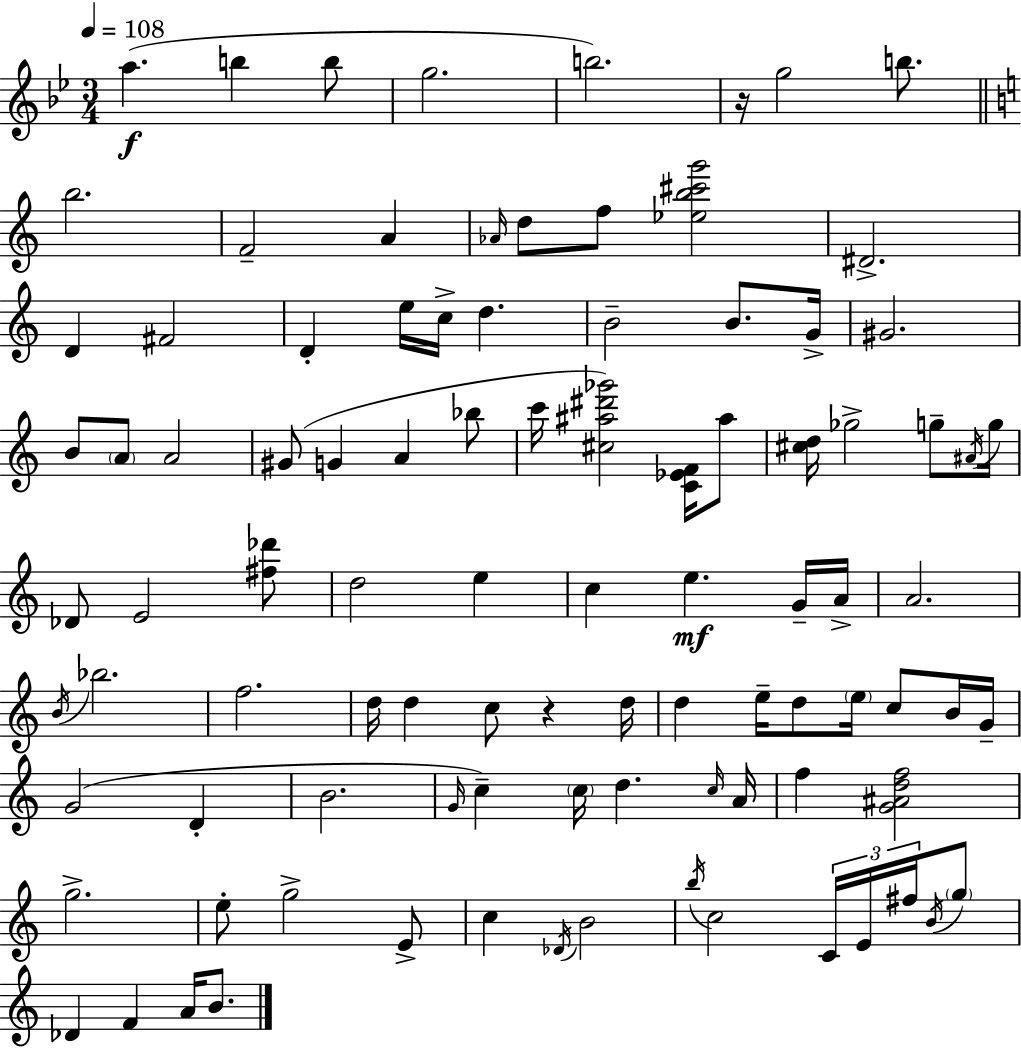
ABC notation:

X:1
T:
M:3/4
L:1/8
Q:1/4=108
K:Bb
(!f!a3 =b2 =b | g6 | =b6) | z/2 g4 =b3/2 ||
K:C
b6 | !tenuto!F4 A2 | {_A/2} d f [_eb^c'g']4 | !accent!^D6 |
D2 ^F4 | .D2 e/2 !accent!c/2 d3 | !tenuto!B4 B3/2 !accent!G/2 | ^G6 |
B A A4 | (^G =G2 A2 _b | c'/2 [^c^a^d'_g']4) [=C_EF]/2 ^a | [^cd]/2 !accent!_g4 !tenuto!=g {/^A/2} =g/2 |
_D E4 [^f_d'] | d4 e2 | c2 !mf!e3 !tenuto!G/2 !accent!A/2 | A6 |
{/B/2} _b6 | f6 | d/2 d2 c z2 d/2 | d2 !tenuto!e/2 d e/2 c B/2 !tenuto!G/2 |
(G4 .D2 | B6 | {G/2} !tenuto!c2) c/2 d3 {c/2} A/2 | f2 [G^Adf]4 |
!accent!g6 | .e !accent!g4 !accent!E | c2 {/_D/2} B4 | {/b/2} c4 (3C/2 E/2 ^f/2 {/B/2} g |
_D2 F2 A/2 B3/2 |]